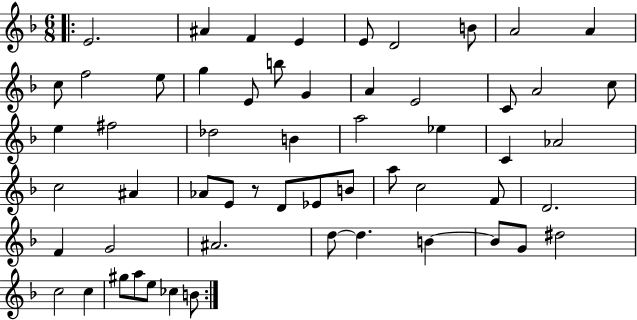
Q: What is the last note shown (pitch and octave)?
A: B4